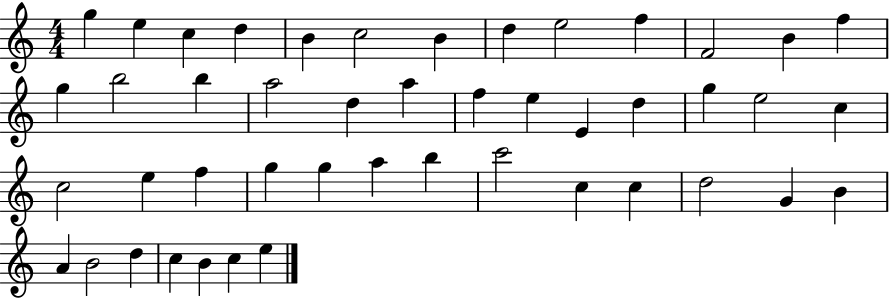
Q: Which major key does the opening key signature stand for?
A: C major